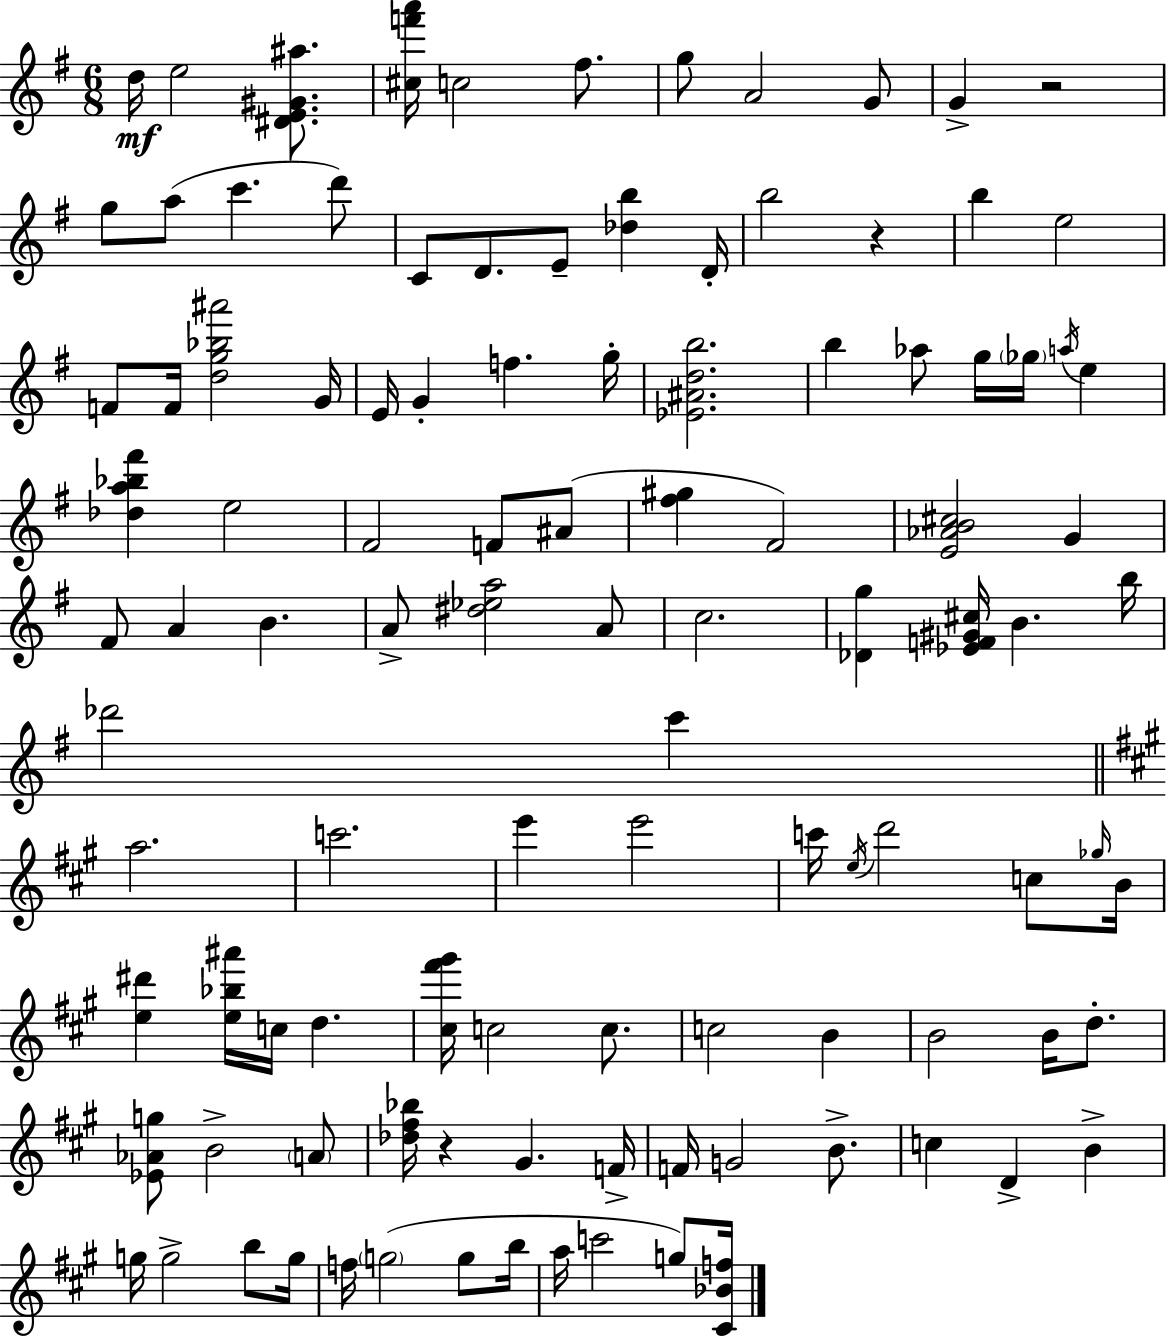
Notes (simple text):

D5/s E5/h [D#4,E4,G#4,A#5]/e. [C#5,F6,A6]/s C5/h F#5/e. G5/e A4/h G4/e G4/q R/h G5/e A5/e C6/q. D6/e C4/e D4/e. E4/e [Db5,B5]/q D4/s B5/h R/q B5/q E5/h F4/e F4/s [D5,G5,Bb5,A#6]/h G4/s E4/s G4/q F5/q. G5/s [Eb4,A#4,D5,B5]/h. B5/q Ab5/e G5/s Gb5/s {A5/s} E5/q [Db5,A5,Bb5,F#6]/q E5/h F#4/h F4/e A#4/e [F#5,G#5]/q F#4/h [E4,Ab4,B4,C#5]/h G4/q F#4/e A4/q B4/q. A4/e [D#5,Eb5,A5]/h A4/e C5/h. [Db4,G5]/q [Eb4,F4,G#4,C#5]/s B4/q. B5/s Db6/h C6/q A5/h. C6/h. E6/q E6/h C6/s {E5/s} D6/h C5/e {Gb5/s} B4/s [E5,D#6]/q [E5,Bb5,A#6]/s C5/s D5/q. [C#5,F#6,G#6]/s C5/h C5/e. C5/h B4/q B4/h B4/s D5/e. [Eb4,Ab4,G5]/e B4/h A4/e [Db5,F#5,Bb5]/s R/q G#4/q. F4/s F4/s G4/h B4/e. C5/q D4/q B4/q G5/s G5/h B5/e G5/s F5/s G5/h G5/e B5/s A5/s C6/h G5/e [C#4,Bb4,F5]/s